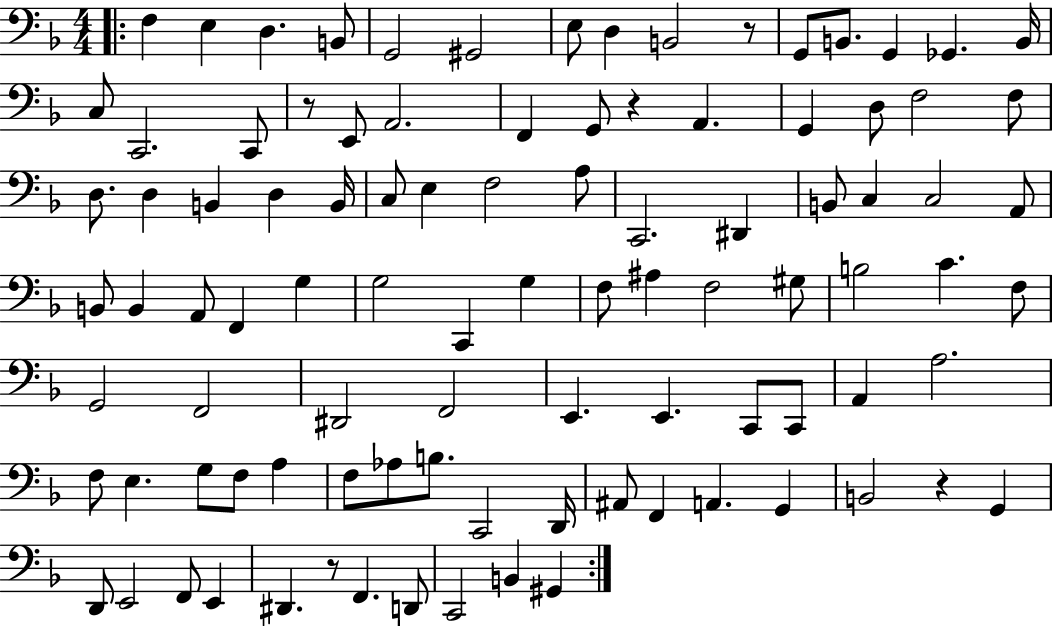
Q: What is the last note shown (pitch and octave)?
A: G#2